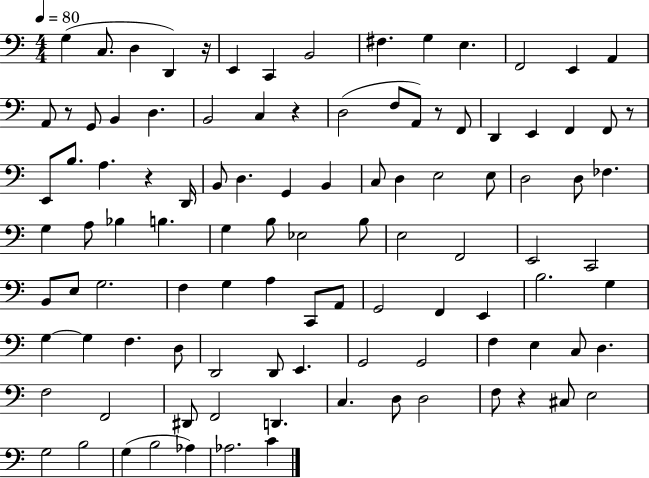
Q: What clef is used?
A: bass